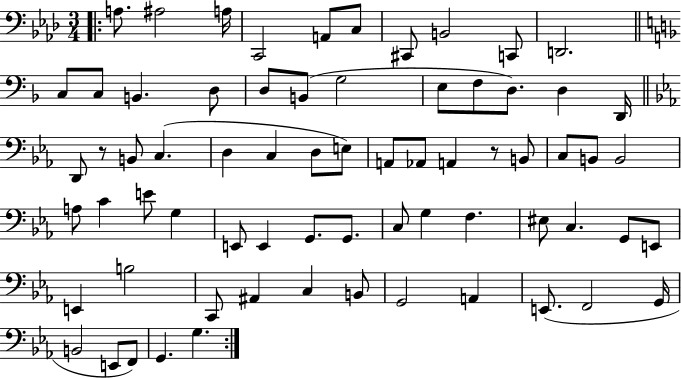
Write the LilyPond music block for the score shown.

{
  \clef bass
  \numericTimeSignature
  \time 3/4
  \key aes \major
  \repeat volta 2 { \bar ".|:" a8. ais2 a16 | c,2 a,8 c8 | cis,8 b,2 c,8 | d,2. | \break \bar "||" \break \key f \major c8 c8 b,4. d8 | d8 b,8( g2 | e8 f8 d8.) d4 d,16 | \bar "||" \break \key c \minor d,8 r8 b,8 c4.( | d4 c4 d8 e8) | a,8 aes,8 a,4 r8 b,8 | c8 b,8 b,2 | \break a8 c'4 e'8 g4 | e,8 e,4 g,8. g,8. | c8 g4 f4. | eis8 c4. g,8 e,8 | \break e,4 b2 | c,8 ais,4 c4 b,8 | g,2 a,4 | e,8.( f,2 g,16 | \break b,2 e,8 f,8) | g,4. g4. | }
}